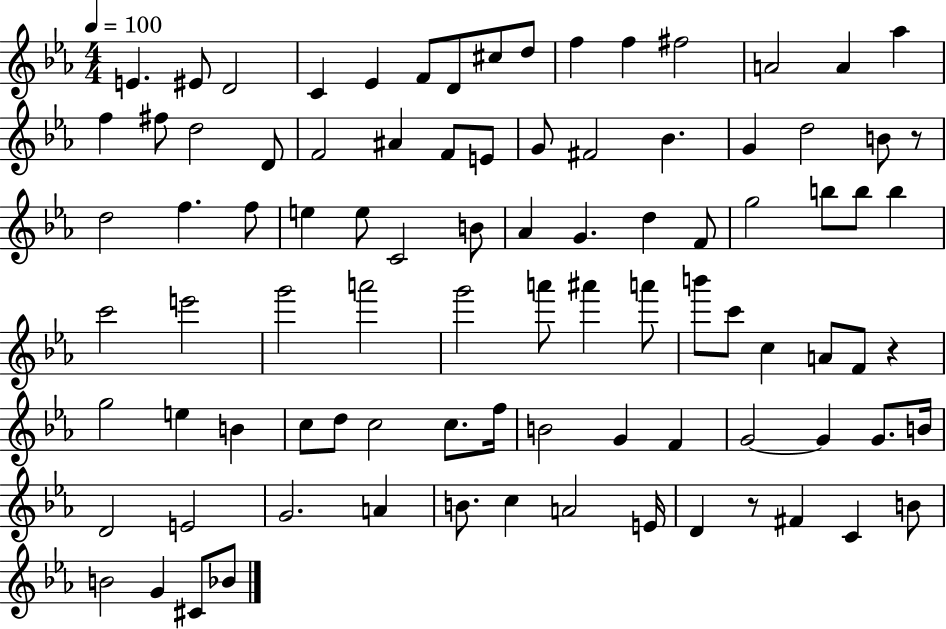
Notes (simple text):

E4/q. E#4/e D4/h C4/q Eb4/q F4/e D4/e C#5/e D5/e F5/q F5/q F#5/h A4/h A4/q Ab5/q F5/q F#5/e D5/h D4/e F4/h A#4/q F4/e E4/e G4/e F#4/h Bb4/q. G4/q D5/h B4/e R/e D5/h F5/q. F5/e E5/q E5/e C4/h B4/e Ab4/q G4/q. D5/q F4/e G5/h B5/e B5/e B5/q C6/h E6/h G6/h A6/h G6/h A6/e A#6/q A6/e B6/e C6/e C5/q A4/e F4/e R/q G5/h E5/q B4/q C5/e D5/e C5/h C5/e. F5/s B4/h G4/q F4/q G4/h G4/q G4/e. B4/s D4/h E4/h G4/h. A4/q B4/e. C5/q A4/h E4/s D4/q R/e F#4/q C4/q B4/e B4/h G4/q C#4/e Bb4/e